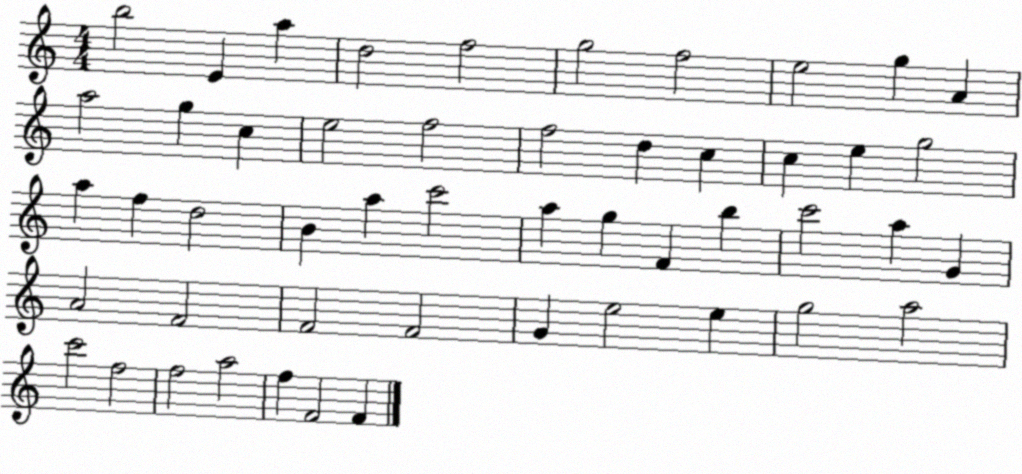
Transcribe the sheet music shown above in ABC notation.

X:1
T:
M:4/4
L:1/8
K:C
b4 E2 a2 | d4 f4 | g4 f4 | e4 g2 A2 |
a4 g2 c2 | e4 f4 | f4 d2 c2 | c2 e2 g4 |
a2 f2 d4 | B2 a2 c'4 | a2 g2 F2 b2 | c'4 a2 G2 |
A4 F4 | F4 F4 | G2 e4 e2 | g4 a4 |
c'4 f4 | f4 a4 | f2 F4 F2 |]